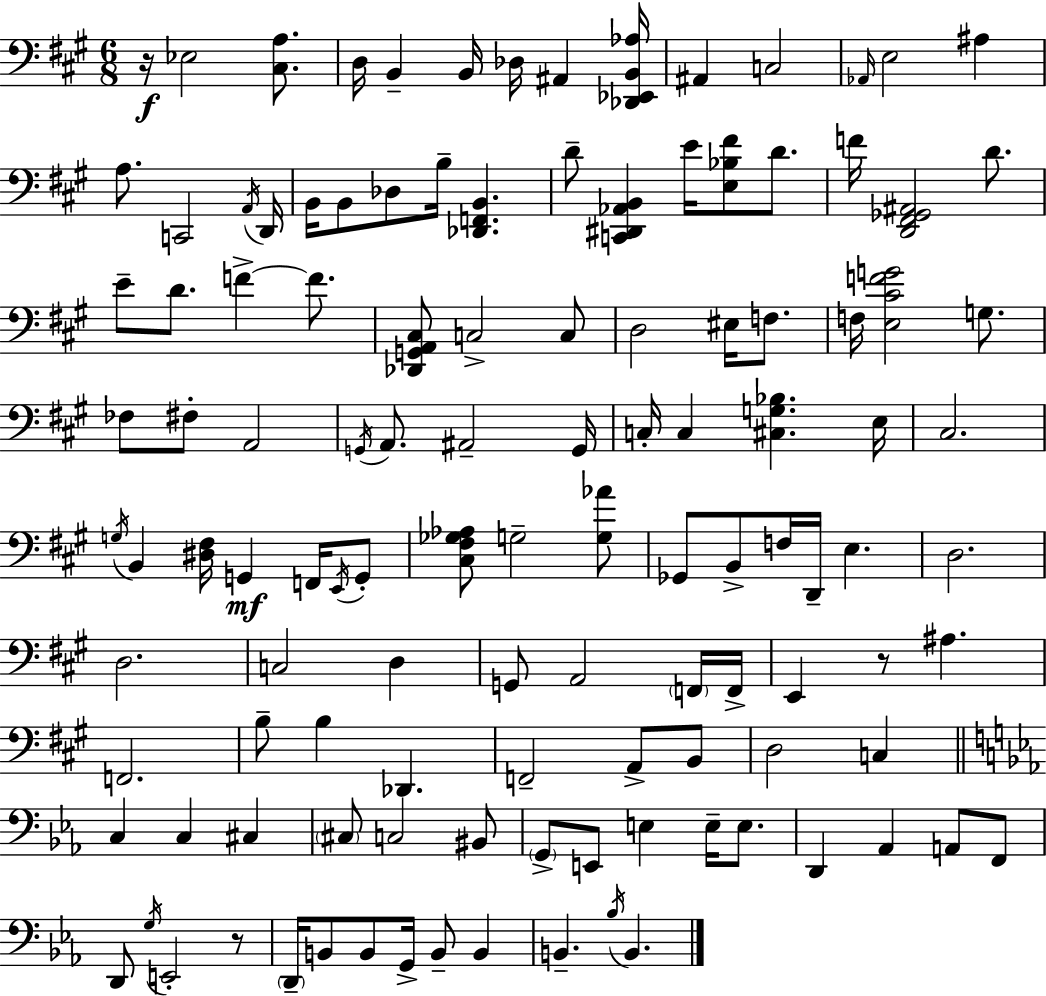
R/s Eb3/h [C#3,A3]/e. D3/s B2/q B2/s Db3/s A#2/q [Db2,Eb2,B2,Ab3]/s A#2/q C3/h {Ab2/s} E3/h A#3/q A3/e. C2/h {A2/s} D2/s B2/s B2/e Db3/e B3/s [Db2,F2,B2]/q. D4/e [C2,D#2,Ab2,B2]/q E4/s [E3,Bb3,F#4]/e D4/e. F4/s [D2,F#2,Gb2,A#2]/h D4/e. E4/e D4/e. F4/q F4/e. [Db2,G2,A2,C#3]/e C3/h C3/e D3/h E#3/s F3/e. F3/s [E3,C#4,F4,G4]/h G3/e. Fb3/e F#3/e A2/h {G2/s} A2/e. A#2/h G2/s C3/s C3/q [C#3,G3,Bb3]/q. E3/s C#3/h. {G3/s} B2/q [D#3,F#3]/s G2/q F2/s {E2/s} G2/e [C#3,F#3,Gb3,Ab3]/e G3/h [G3,Ab4]/e Gb2/e B2/e F3/s D2/s E3/q. D3/h. D3/h. C3/h D3/q G2/e A2/h F2/s F2/s E2/q R/e A#3/q. F2/h. B3/e B3/q Db2/q. F2/h A2/e B2/e D3/h C3/q C3/q C3/q C#3/q C#3/e C3/h B#2/e G2/e E2/e E3/q E3/s E3/e. D2/q Ab2/q A2/e F2/e D2/e {G3/s} E2/h R/e D2/s B2/e B2/e G2/s B2/e B2/q B2/q. {Bb3/s} B2/q.